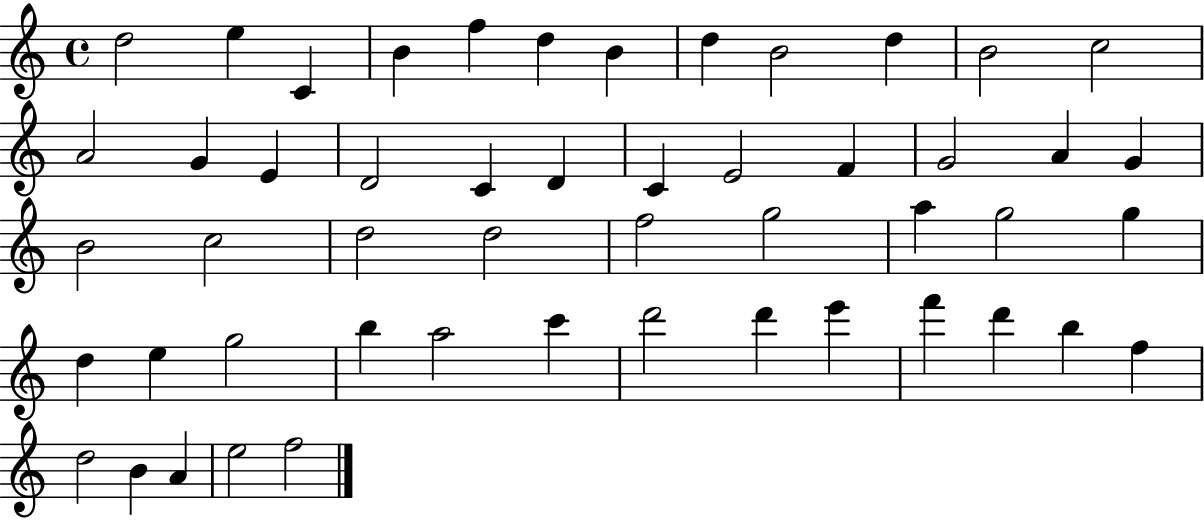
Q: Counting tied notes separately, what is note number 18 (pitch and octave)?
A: D4